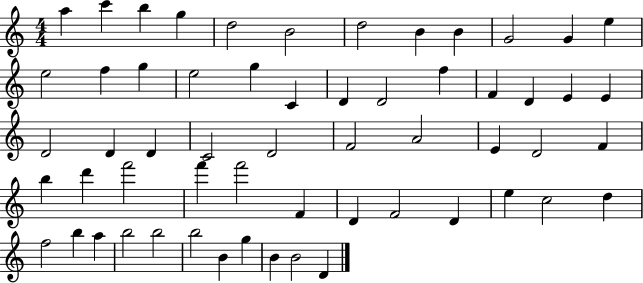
X:1
T:
M:4/4
L:1/8
K:C
a2 c'2 b2 g2 | d4 B4 | d4 B2 B2 | G4 G2 e2 |
e4 f2 g2 | e4 g2 C2 | D2 D4 f2 | F2 D2 E2 E2 |
D4 D2 D2 | C4 D4 | F4 A4 | E2 D4 F2 |
b2 d'2 f'4 | f'2 f'4 F2 | D2 F4 D2 | e2 c4 d2 |
f4 b2 a2 | b4 b4 | b4 B2 g2 | B2 B4 D2 |]